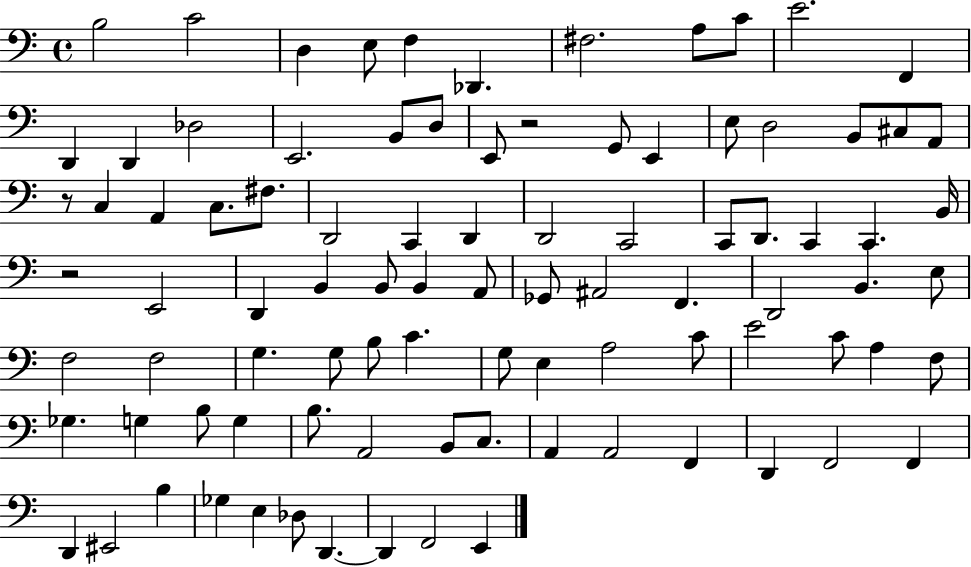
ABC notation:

X:1
T:
M:C
L:1/8
K:C clef=bass
B,4 C4 | D,2 E, F,2 _D,,3 | ^F,6 A, C | E6 F,,2 |
D,,2 D,,2 _D,4 | E,,6 B,, D, | E,, z4 G,, E,,2 | E, D,4 B,, ^C, A,, |
z C,2 A,,2 C,3/2 ^F,3/2 | D,,4 C,,2 D,,2 | D,,4 C,,4 | C,, D,,3/2 C,,2 C,,3 B,,/2 |
z4 E,,4 | D,,2 B,,2 B,, B,,2 A,, | _G,, ^A,,4 F,,3 | D,,4 B,,3 E, |
F,4 F,4 | G,3 G, B, C3 | G, E,2 A,4 C | E4 C A,2 F, |
_G,3 =G,2 B, =G,2 | B,3/2 A,,4 B,, C,3/2 | A,,2 A,,4 F,,2 | D,,2 F,,4 F,,2 |
D,,2 ^E,,4 B,2 | _G,2 E,2 _D, =D,,3- | D,,2 F,,4 E,,2 |]